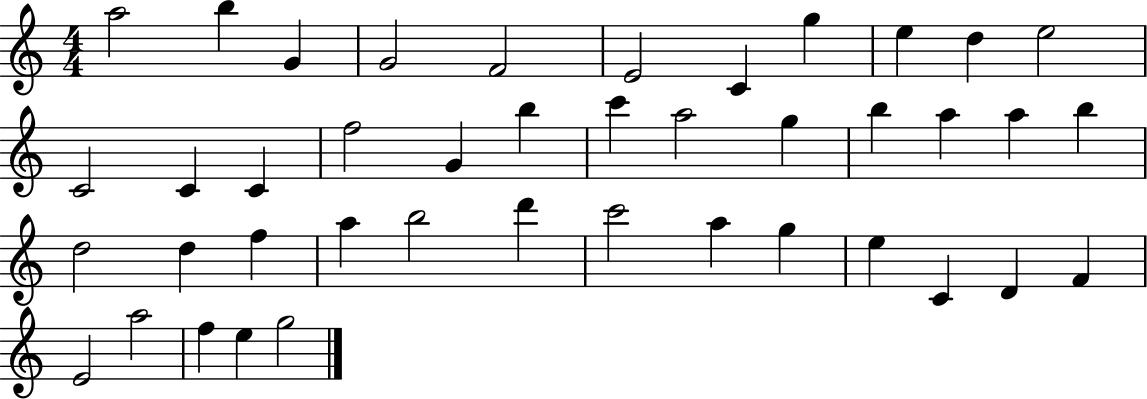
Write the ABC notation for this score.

X:1
T:
M:4/4
L:1/8
K:C
a4 b2 G2 | G4 F4 | E4 C2 g2 | e2 d2 e4 |
C4 C2 C2 | f4 G2 b2 | c'2 a4 g2 | b2 a2 a2 b2 |
d4 d2 f2 | a2 b4 d'2 | c'4 a2 g2 | e2 C2 D2 F2 |
E4 a4 | f2 e2 g4 |]